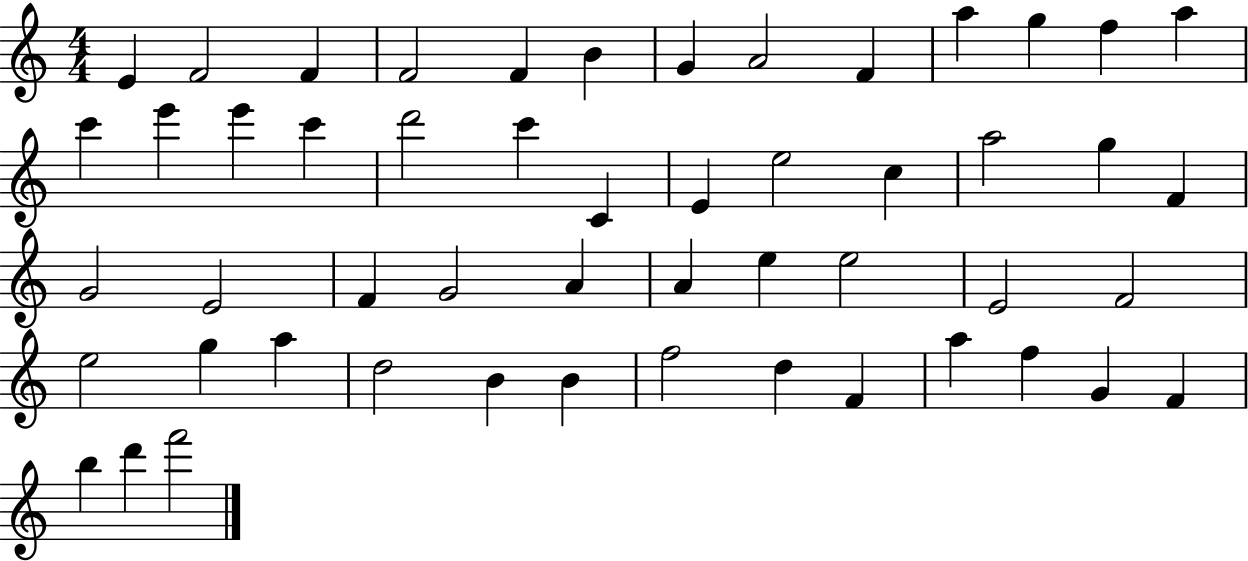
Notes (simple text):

E4/q F4/h F4/q F4/h F4/q B4/q G4/q A4/h F4/q A5/q G5/q F5/q A5/q C6/q E6/q E6/q C6/q D6/h C6/q C4/q E4/q E5/h C5/q A5/h G5/q F4/q G4/h E4/h F4/q G4/h A4/q A4/q E5/q E5/h E4/h F4/h E5/h G5/q A5/q D5/h B4/q B4/q F5/h D5/q F4/q A5/q F5/q G4/q F4/q B5/q D6/q F6/h